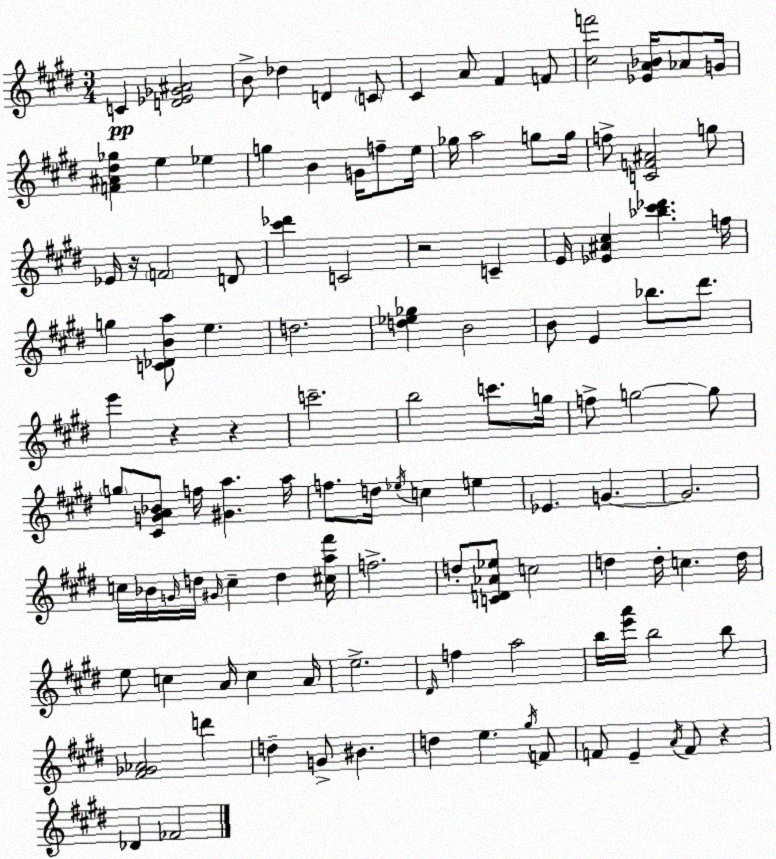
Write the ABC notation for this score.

X:1
T:
M:3/4
L:1/8
K:E
!pp!=C2 [=D_E_G^A]4 | !accent!B _d2 =D2 =C | C2 A F2 =F | [c=f']4 [_EA_B]/2 _A =G/2 |
[=F^Ad_g]2 e2 _e2 | =g2 B2 =G/2 !tenuto!=f e/2 | _g/2 a4 =g =g/2 | !accent!=f [=C=F^A]4 =g |
_E/2 z/2 =F4 =D | [c'_d']2 =C4 | z4 !tenuto!=C2 | E/2 [_E^Ac]2 [_bc'_d']3 =f/2 |
=g2 [=C_DBa] e3 | =d6 | [=d_e_g]2 B4 | B E2 _b3/2 d'3/2 |
e'2 z2 z2 | !tenuto!=c'6 | b4 =c'3/2 =g/2 | !accent!=f =g4- =g |
=g [C=GA_B] =f/2 [^Ga]3 a/2 | =f3/2 =d/2 {/_e/2} =c2 =e2 | _E3 =G3- | =G6 |
=c/2 _B/2 {=G/2} =d/2 {^G/2} !tenuto!=c2 =d2 [^caf']/2 | !accent!=f6 | .=d [=C=D_A_e] =c4 | =d2 .=d/2 =c3 =d/2 |
e =c2 A/2 =c2 A/2 | !accent!e6 | {D/2} =f2 a4 | b/2 [e'a']/2 b4 b |
[F_G_A]4 =d'2 | !tenuto!=d2 !accent!=G ^B3 | =d2 e3 {/g/2} =F | =F !tenuto!E2 {/A/2} =F z2 |
_D2 _F4 |]